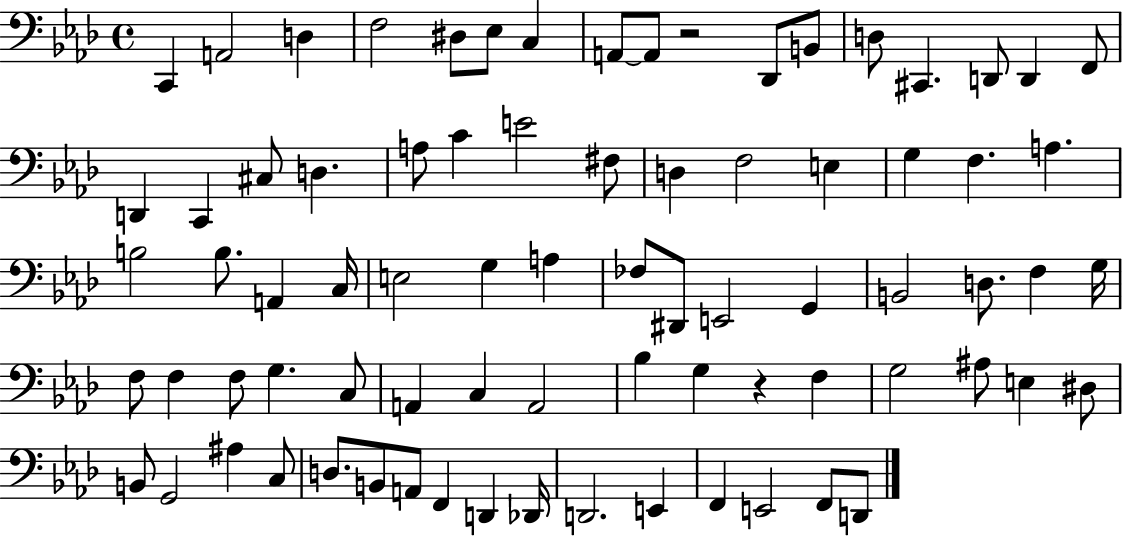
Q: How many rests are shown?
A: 2